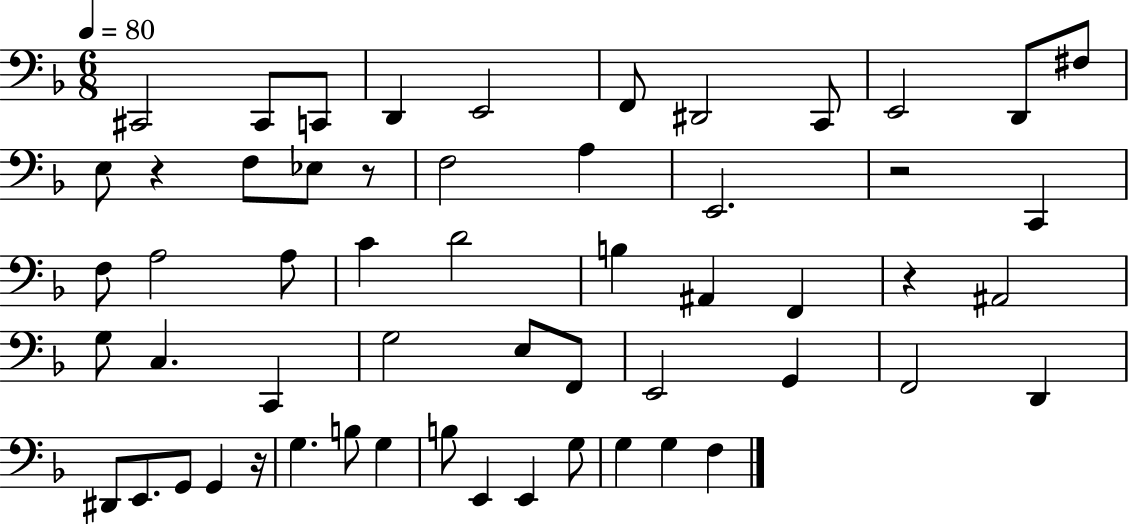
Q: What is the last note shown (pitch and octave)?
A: F3